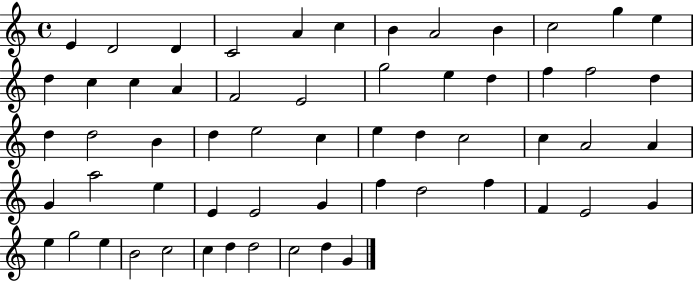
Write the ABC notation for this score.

X:1
T:
M:C
L:1/8
K:C
E2 D4 D2 | C4 A2 c2 | B2 A4 B2 | c4 g2 e2 |
d2 c2 c2 A2 | F4 E4 | g4 e2 d2 | f2 f4 d2 |
d2 d4 B2 | d2 e4 c2 | e2 d2 c4 | c2 A4 A2 |
G2 a4 e2 | E2 E4 G2 | f2 d4 f2 | F2 E4 G2 |
e2 g4 e2 | B4 c4 | c2 d2 d4 | c4 d2 G2 |]